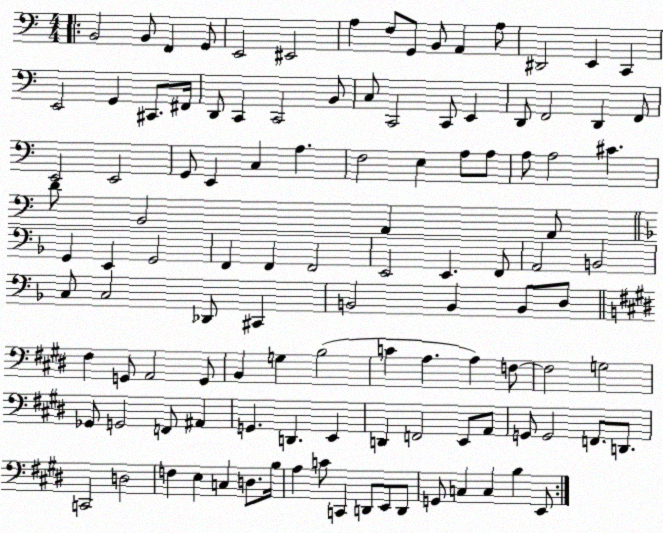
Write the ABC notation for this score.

X:1
T:
M:4/4
L:1/8
K:C clef=bass
|: B,,4 B,, F,,2 G,, | E,,4 ^E,,4 | A,2 F, G,, B,, A,,2 A, | ^D,,4 E,,2 C,,2 |
E,,4 G,,2 ^C,,3/2 ^F,,/2 | D,, C,,2 C,,4 B,, | C, C,,4 C,, E,,2 | D,, F,,4 D,,2 F,, |
E,,4 E,,4 | G,, E,,2 C,2 A,3 | F,4 E,2 A, A, | A, A,4 ^C3 |
D B,,4 A,,2 A,, ||
K:F clef=bass
G,,2 E,,2 G,,4 | F,,2 F,,2 F,,4 | E,,4 E,,3 F,, | A,,4 =B,,4 |
C, C,4 _D,, ^C,,2 | =B,,4 =B,,2 =B,, D, ||
K:E clef=bass
F,2 =G,, A,,4 =G,, | B,,2 =G,2 (B,4 | =C2 A,3 A,2) =F,- | =F,4 =G,4 |
_G,, =G,,4 =F,, ^A,,2 | =G,,3 =D,,3 E,,2 | =D,,2 =F,,4 E,, A,, | =G,, =G,,4 =F,,3/2 =D,,3/2 |
=C,,4 =D,4 | =F,2 E,2 =C,2 =D,3/2 B,/2 | A,2 =C =C,,2 =D,, E,, =D,, | =G,, =C,2 =C,2 B,2 E,, :|